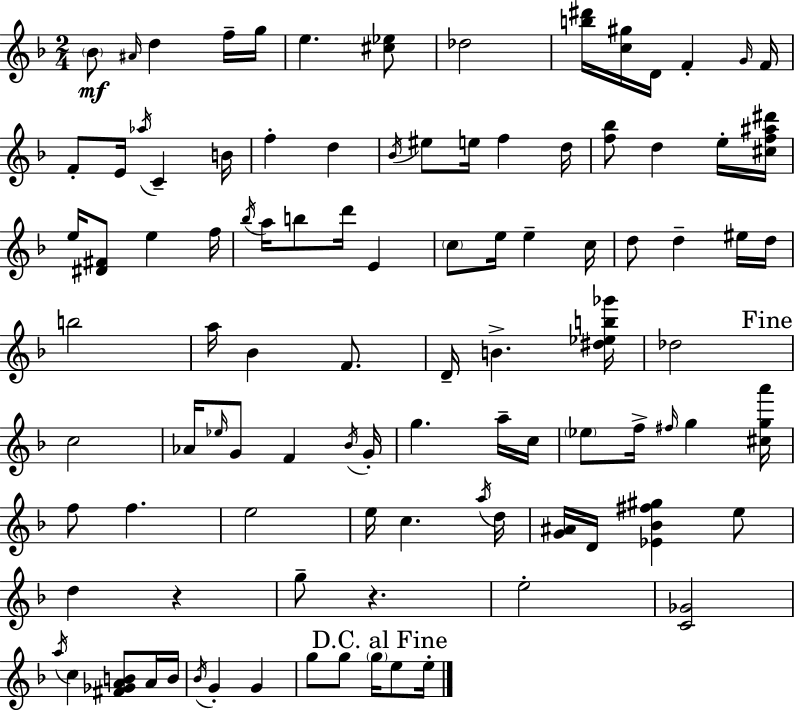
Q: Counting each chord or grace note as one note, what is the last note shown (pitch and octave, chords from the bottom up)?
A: E5